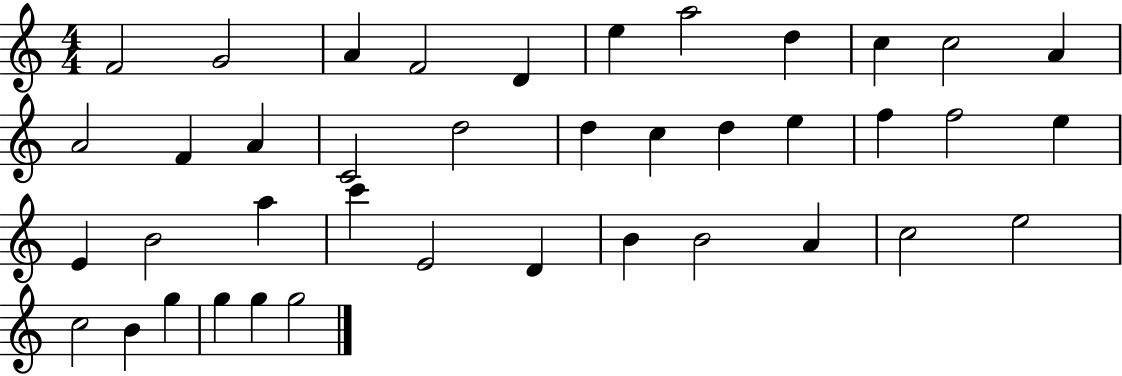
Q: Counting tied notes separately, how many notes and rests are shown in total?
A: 40